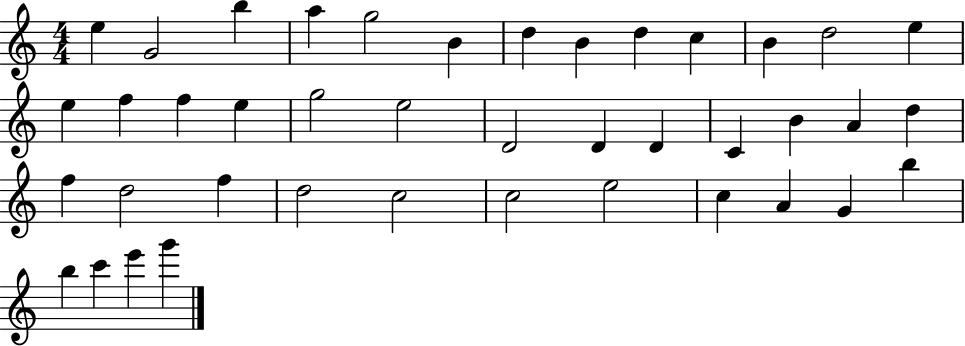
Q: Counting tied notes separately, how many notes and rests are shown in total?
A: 41